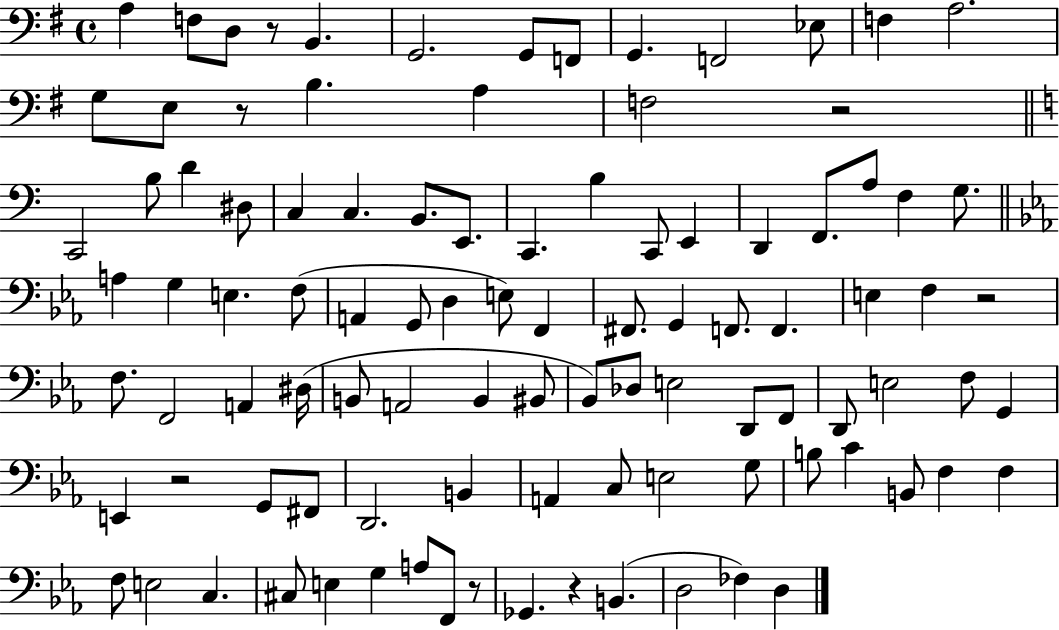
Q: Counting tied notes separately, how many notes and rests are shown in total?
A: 100